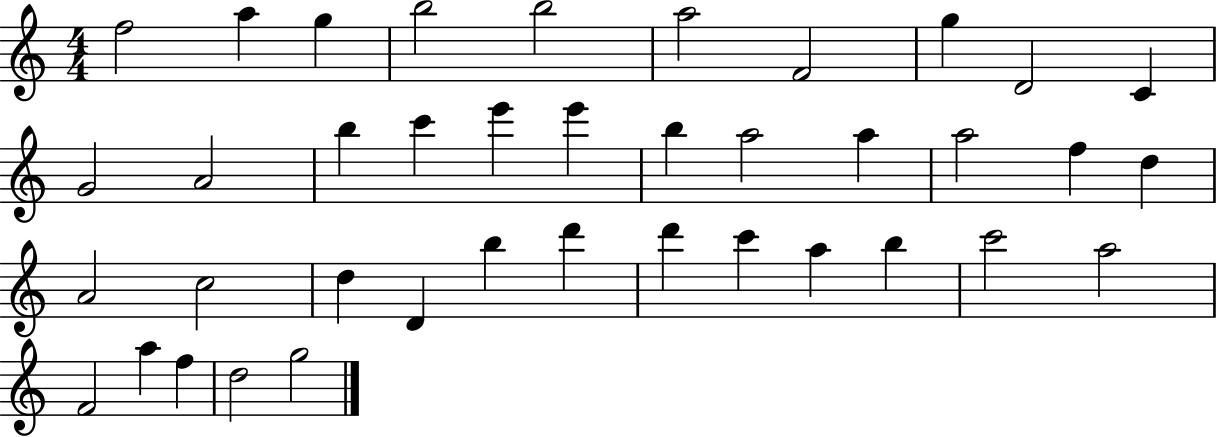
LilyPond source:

{
  \clef treble
  \numericTimeSignature
  \time 4/4
  \key c \major
  f''2 a''4 g''4 | b''2 b''2 | a''2 f'2 | g''4 d'2 c'4 | \break g'2 a'2 | b''4 c'''4 e'''4 e'''4 | b''4 a''2 a''4 | a''2 f''4 d''4 | \break a'2 c''2 | d''4 d'4 b''4 d'''4 | d'''4 c'''4 a''4 b''4 | c'''2 a''2 | \break f'2 a''4 f''4 | d''2 g''2 | \bar "|."
}